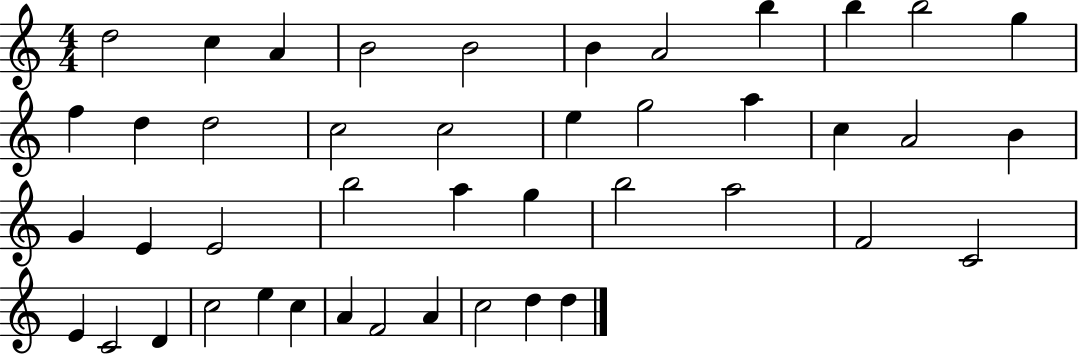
{
  \clef treble
  \numericTimeSignature
  \time 4/4
  \key c \major
  d''2 c''4 a'4 | b'2 b'2 | b'4 a'2 b''4 | b''4 b''2 g''4 | \break f''4 d''4 d''2 | c''2 c''2 | e''4 g''2 a''4 | c''4 a'2 b'4 | \break g'4 e'4 e'2 | b''2 a''4 g''4 | b''2 a''2 | f'2 c'2 | \break e'4 c'2 d'4 | c''2 e''4 c''4 | a'4 f'2 a'4 | c''2 d''4 d''4 | \break \bar "|."
}